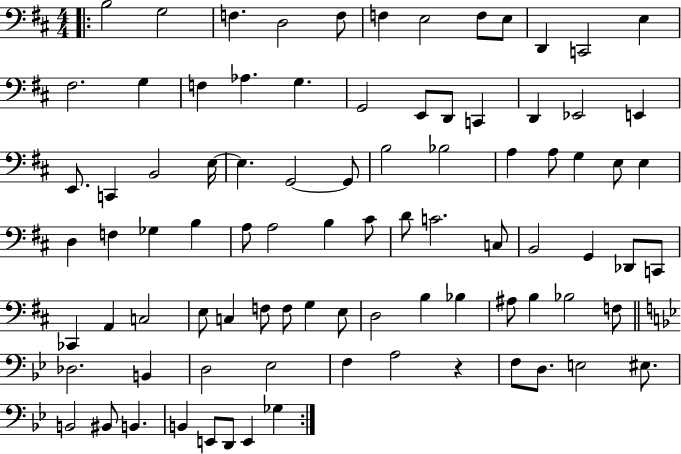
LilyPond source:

{
  \clef bass
  \numericTimeSignature
  \time 4/4
  \key d \major
  \repeat volta 2 { \bar ".|:" b2 g2 | f4. d2 f8 | f4 e2 f8 e8 | d,4 c,2 e4 | \break fis2. g4 | f4 aes4. g4. | g,2 e,8 d,8 c,4 | d,4 ees,2 e,4 | \break e,8. c,4 b,2 e16~ | e4. g,2~ g,8 | b2 bes2 | a4 a8 g4 e8 e4 | \break d4 f4 ges4 b4 | a8 a2 b4 cis'8 | d'8 c'2. c8 | b,2 g,4 des,8 c,8 | \break ces,4 a,4 c2 | e8 c4 f8 f8 g4 e8 | d2 b4 bes4 | ais8 b4 bes2 f8 | \break \bar "||" \break \key bes \major des2. b,4 | d2 ees2 | f4 a2 r4 | f8 d8. e2 eis8. | \break b,2 bis,8 b,4. | b,4 e,8 d,8 e,4 ges4 | }
}